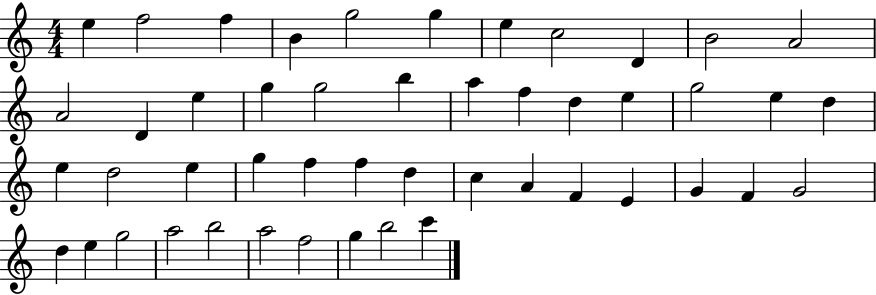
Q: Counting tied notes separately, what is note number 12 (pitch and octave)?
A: A4